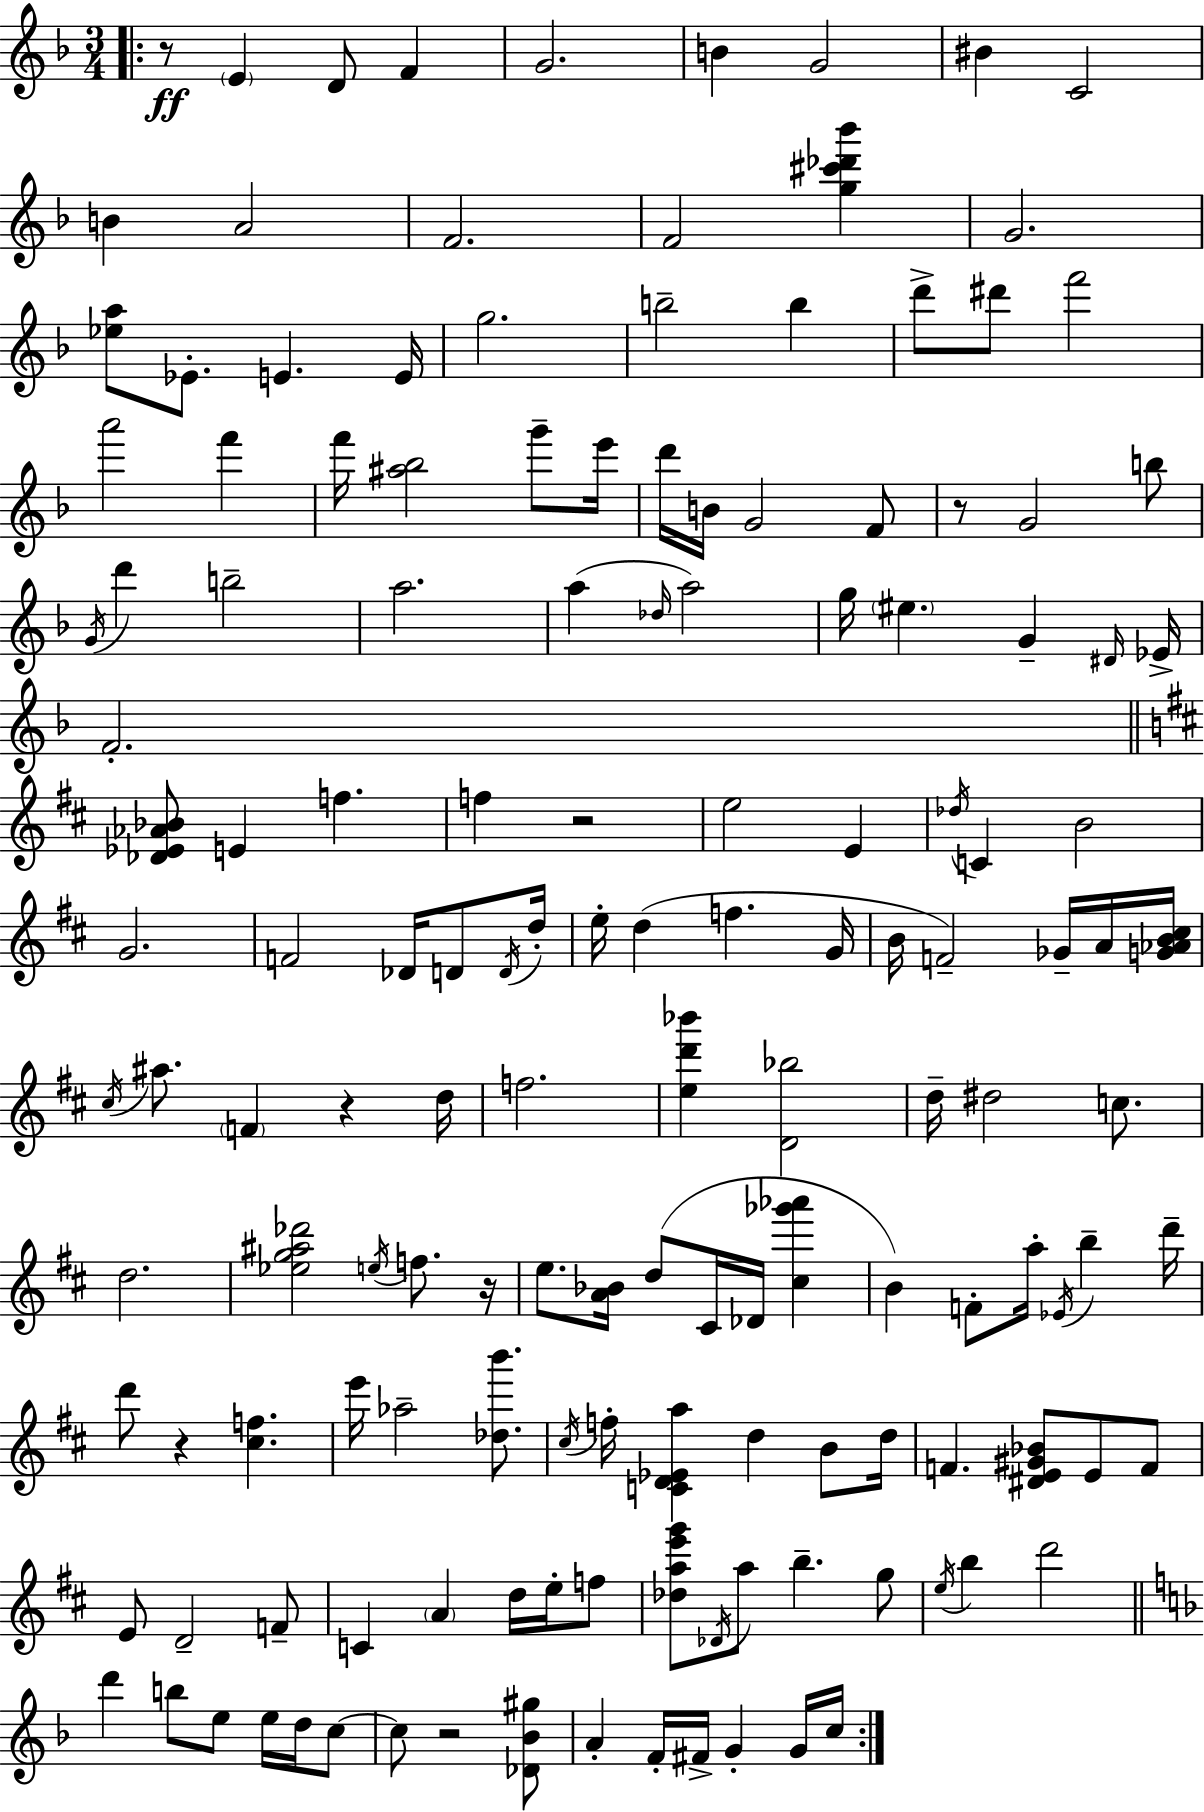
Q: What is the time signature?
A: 3/4